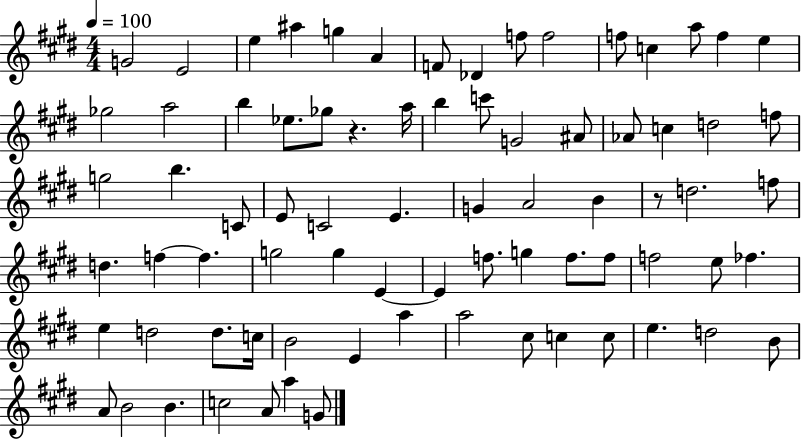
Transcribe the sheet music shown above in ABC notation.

X:1
T:
M:4/4
L:1/8
Q:1/4=100
K:E
=G4 E4 | e2 ^a2 =g2 =A2 | =F _D2 =f =f4 | =f =c2 a =f2 e2 |
_g4 a4 | b2 _e3/2 _g z3 a/2 | b2 =c' =G4 ^A | _A =c2 =d4 =f |
=g4 b3 =C | E =C4 E3 | =G2 A4 B2 | z =d6 =f |
=d3 =f2- =f3 | =g4 =g2 E2- | E2 =f3/2 =g2 =f3/2 =f | =f4 e _f3 |
e2 =d4 =d3/2 =c/2 | B4 E2 a2 | a4 c =c2 =c | e3 =d4 B |
A B4 B3 | =c4 A a2 =G |]